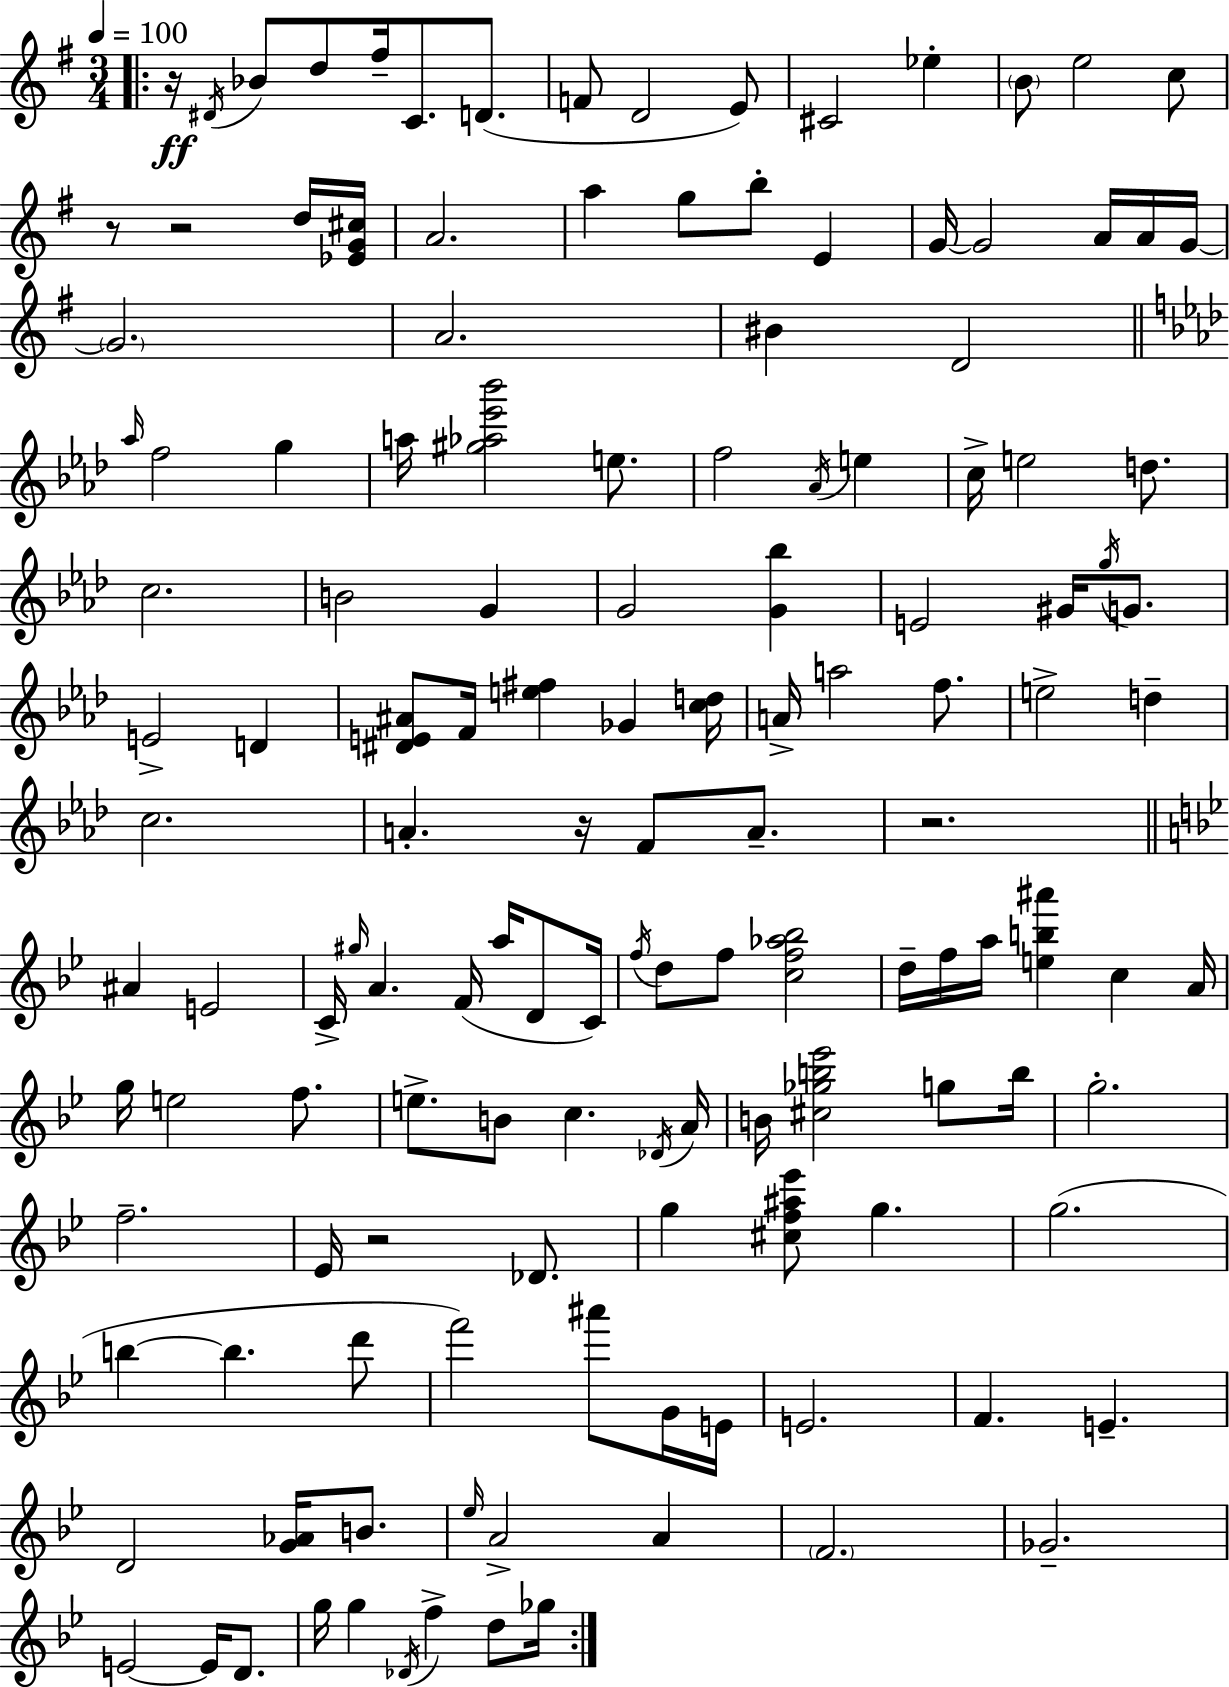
X:1
T:
M:3/4
L:1/8
Q:1/4=100
K:G
|: !ff!z/2 {/^D/2} _B =d !tenuto!f/2 C3/2 (=D3/2 | =F D4 E) | ^C4 ._e2 | B e4 c |
z z4 d/2 [_EG^c]/2 | A6 | a2 g .b E2 | G/2- G4 A/2 A/2 G/2- |
G6 | A6 | ^B2 D4 ||
K:Fm
{a/2} f4 g2 | =a/2 [^g_ae'b']4 =e3/2 | f4 {/A/2} =e2 | !accent!c/2 =e4 =d3/2 |
c6 | =B4 G2 | G4 [Gb]2 | =E4 ^G/2 {/=g/2} =G3/2 |
!accent!=E4 =D2 | [^D=E^A] F/2 [=e^f]2 _G2 [c=d]/2 | !accent!=A/2 =a4 f3/2 | !accent!=e4 !tenuto!=d2 |
c6 | .=A3 z/2 F !tenuto!=A3/2 | z6 ||
K:Gm
^A2 =E4 | !accent!C/2 {^g/2} A3 (F/2 a/2 D C/2) | {/f/2} d f [cf_ab]4 | !tenuto!d/2 f/2 a/2 [=e=b^a']2 c2 =A/2 |
g/2 =e4 f3/2 | !accent!=e3/2 =B c3 {/_D/2} A/2 | =B/2 [^c_g=be']4 =g =b/2 | .g6 |
!tenuto!f6 | E/2 z4 _D3/2 | g2 [^cf^ae'] g3 | (g6 |
=b2- =b3 d' | f'4) ^a' G/2 =E/2 | =E6 | F3 !tenuto!=E3 |
D4 [G_A]/2 =B3/2 | {e/2} !accent!A4 A2 | F6 | !tenuto!_G6 |
=E4- =E/2 D3/2 | g/2 g2 {/_D/2} !accent!f2 =d _g/2 :|